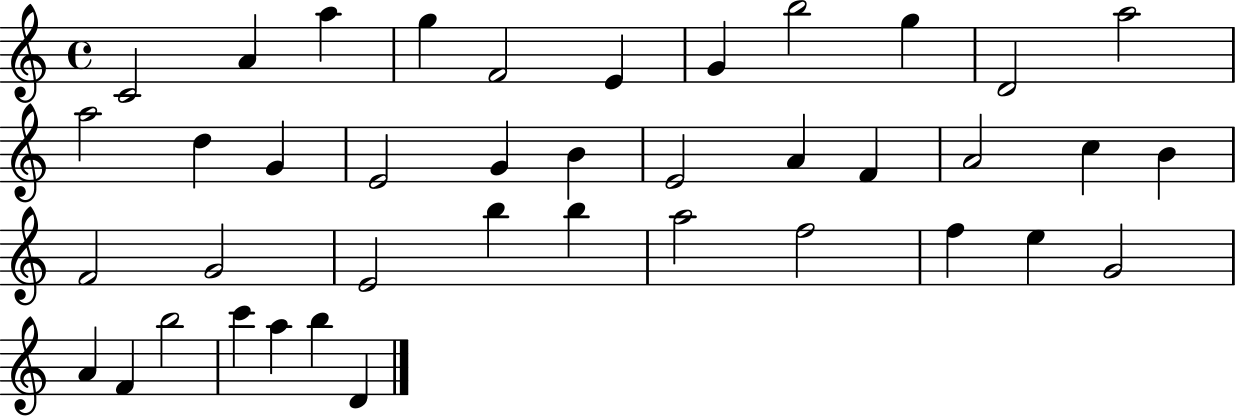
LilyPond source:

{
  \clef treble
  \time 4/4
  \defaultTimeSignature
  \key c \major
  c'2 a'4 a''4 | g''4 f'2 e'4 | g'4 b''2 g''4 | d'2 a''2 | \break a''2 d''4 g'4 | e'2 g'4 b'4 | e'2 a'4 f'4 | a'2 c''4 b'4 | \break f'2 g'2 | e'2 b''4 b''4 | a''2 f''2 | f''4 e''4 g'2 | \break a'4 f'4 b''2 | c'''4 a''4 b''4 d'4 | \bar "|."
}